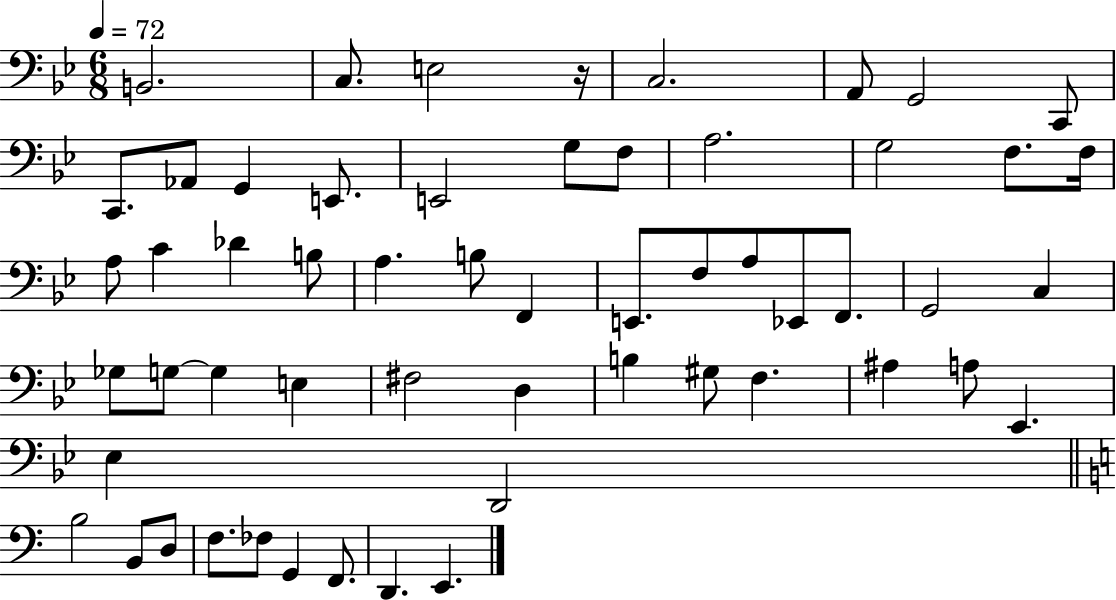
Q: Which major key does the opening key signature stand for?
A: Bb major